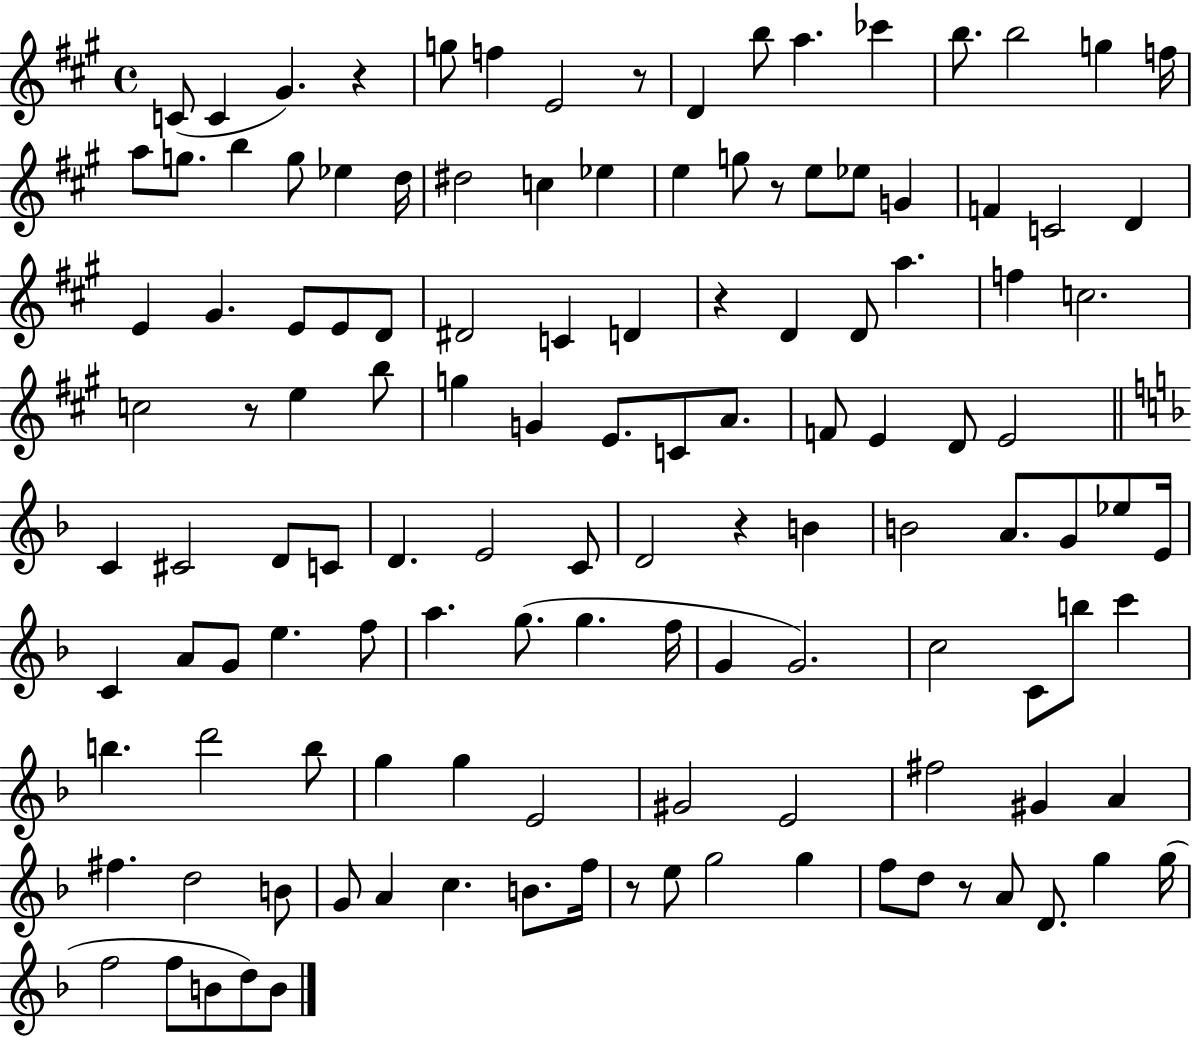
X:1
T:
M:C
L:1/8
K:A
(=C =C2 G3) z2 | =g =f2 E4 z | D2 b a3 _c'2 | b3/2 b4 =g2 =f/2 |
a =g3/2 b2 =g _e2 d/2 | ^d4 =c2 _e2 | e2 =g z e _e =G2 | =F2 =C4 D2 |
E2 G3 E E D | ^D4 =C2 =D2 | z2 D2 D a3 | =f2 =c6 |
=c4 z e2 b | =g2 =G2 E3/2 =C A3/2 | =F E2 D E4 ||
K:F
C2 ^C4 D =C | D3 E4 C | D4 z2 =B2 | =B4 A3/2 G _e =E/2 |
C2 A G e3 f | a3 (g3/2 g3 f/2 | G2 G6) | c4 C =b c'2 |
=b3 d'4 =b | g2 g2 E4 | ^G4 E4 | ^f4 ^G2 A2 |
^f3 d4 =B | G A2 c3 =B3/2 f/2 | z e g4 g2 | f d z A D3/2 g2 (g/2 |
f4 f =B d) =B |]